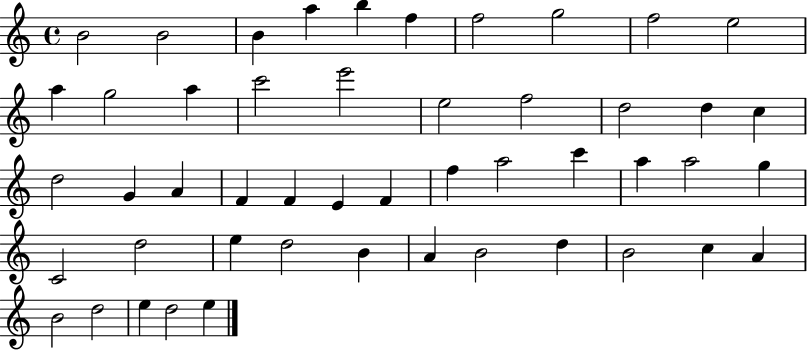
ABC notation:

X:1
T:
M:C
L:1/8
K:C
B4 B4 | B2 a2 b2 f2 | f4 g4 | f4 e4 |
a2 g4 a2 | c'4 e'4 | e4 f4 | d4 d2 c2 |
d4 G2 A2 | F2 F2 E2 F2 | f2 a4 c'2 | a2 a4 g2 |
C4 d4 | e2 d4 B2 | A2 B4 d2 | B4 c2 A2 |
B4 d4 | e2 d4 e2 |]